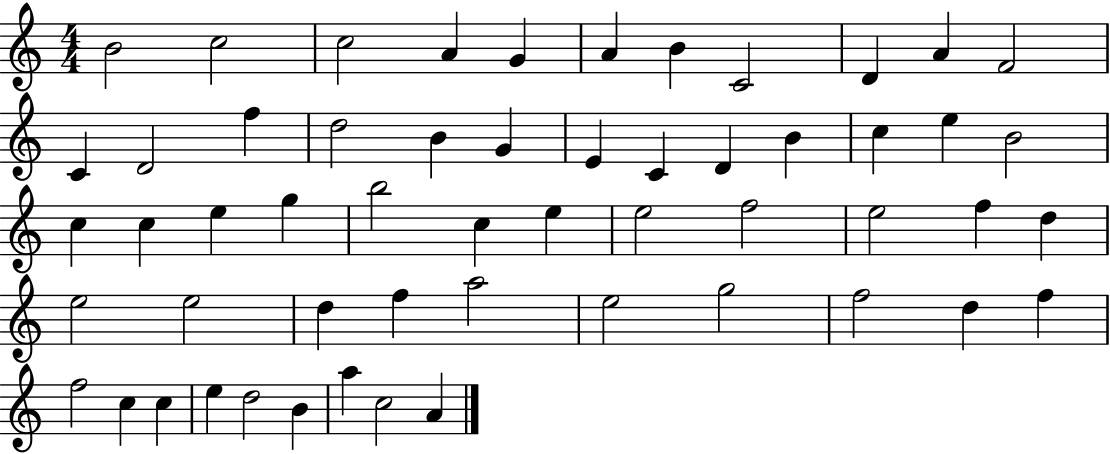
{
  \clef treble
  \numericTimeSignature
  \time 4/4
  \key c \major
  b'2 c''2 | c''2 a'4 g'4 | a'4 b'4 c'2 | d'4 a'4 f'2 | \break c'4 d'2 f''4 | d''2 b'4 g'4 | e'4 c'4 d'4 b'4 | c''4 e''4 b'2 | \break c''4 c''4 e''4 g''4 | b''2 c''4 e''4 | e''2 f''2 | e''2 f''4 d''4 | \break e''2 e''2 | d''4 f''4 a''2 | e''2 g''2 | f''2 d''4 f''4 | \break f''2 c''4 c''4 | e''4 d''2 b'4 | a''4 c''2 a'4 | \bar "|."
}